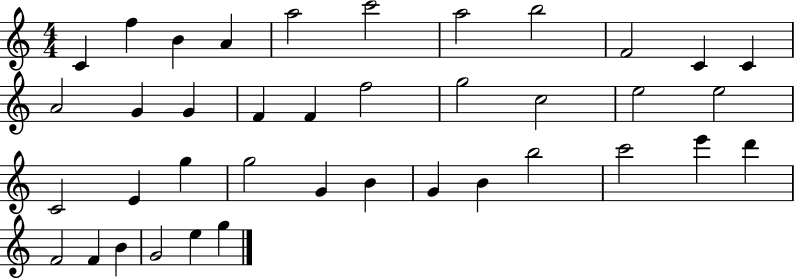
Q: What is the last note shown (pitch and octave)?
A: G5